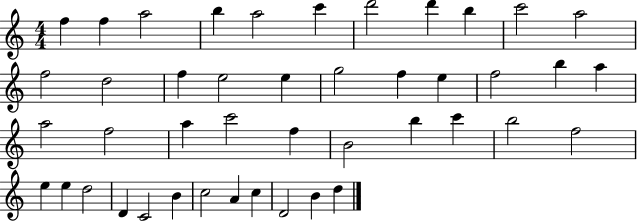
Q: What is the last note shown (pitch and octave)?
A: D5